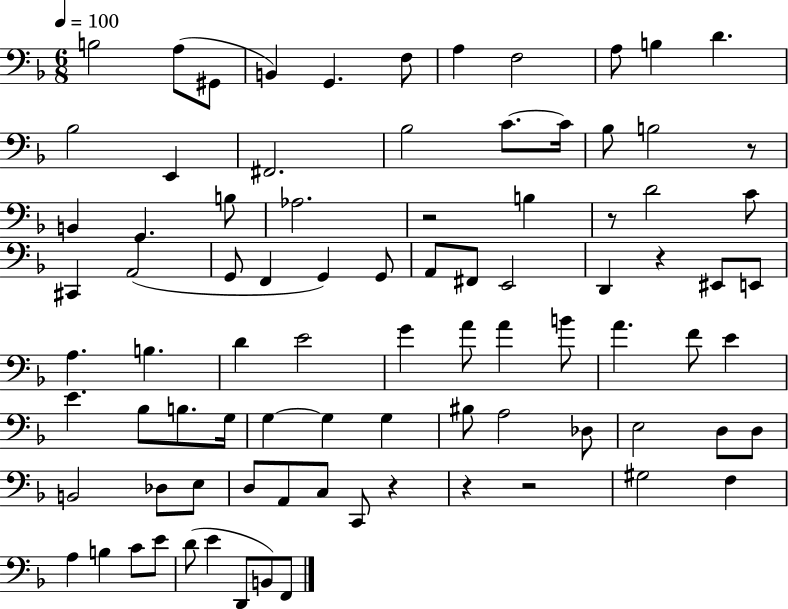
{
  \clef bass
  \numericTimeSignature
  \time 6/8
  \key f \major
  \tempo 4 = 100
  b2 a8( gis,8 | b,4) g,4. f8 | a4 f2 | a8 b4 d'4. | \break bes2 e,4 | fis,2. | bes2 c'8.~ c'16 | bes8 b2 r8 | \break b,4 g,4. b8 | aes2. | r2 b4 | r8 d'2 c'8 | \break cis,4 a,2( | g,8 f,4 g,4) g,8 | a,8 fis,8 e,2 | d,4 r4 eis,8 e,8 | \break a4. b4. | d'4 e'2 | g'4 a'8 a'4 b'8 | a'4. f'8 e'4 | \break e'4. bes8 b8. g16 | g4~ g4 g4 | bis8 a2 des8 | e2 d8 d8 | \break b,2 des8 e8 | d8 a,8 c8 c,8 r4 | r4 r2 | gis2 f4 | \break a4 b4 c'8 e'8 | d'8( e'4 d,8 b,8) f,8 | \bar "|."
}